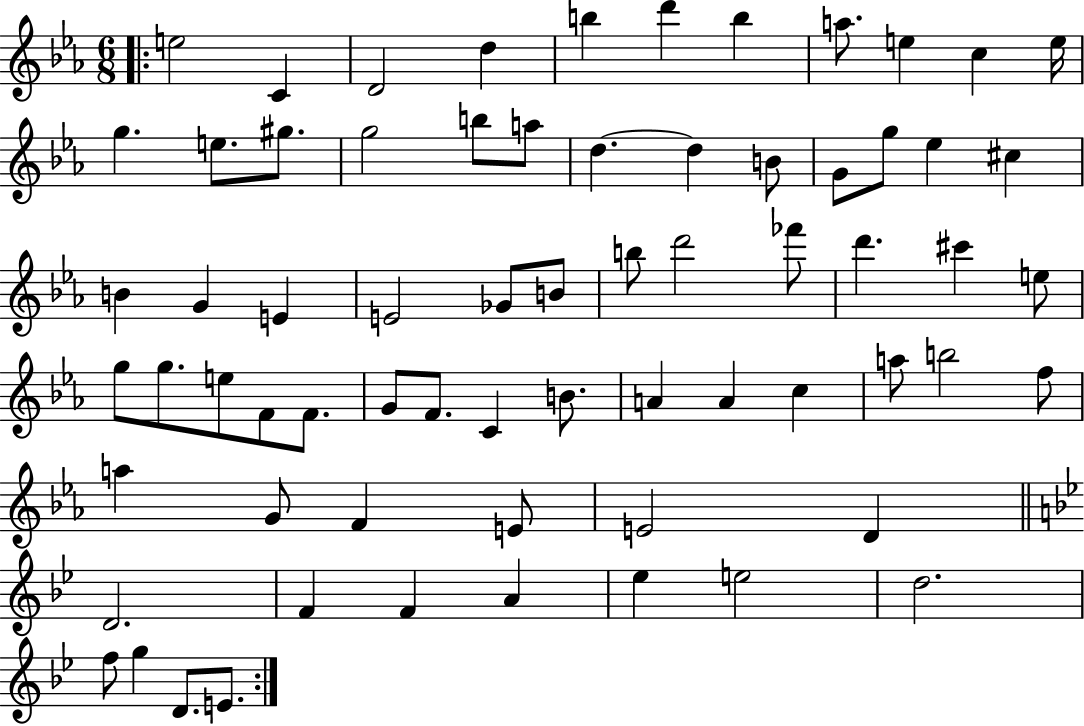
X:1
T:
M:6/8
L:1/8
K:Eb
|: =e4 C2 | D4 d2 | =b2 d'2 =b2 | =a3/2 =e2 c2 =e/2 |
g3 =e3/2 ^g3/2 | g4 =b =a | d3- d2 =B | G g e2 ^c2 |
=B2 G2 =E2 | =E4 _G =B | =b d'4 _f' | d'3 ^c'2 =e |
g g3/2 =e F F3/2 | G F3/2 C2 =B3/2 | =A2 =A2 c2 | =a =b4 f |
=a2 G F2 =E | =E4 D2 ||
K:Bb
D6 | F2 F2 A2 | e2 =e4 | d6 |
f g2 D3/2 =E3/2 :|